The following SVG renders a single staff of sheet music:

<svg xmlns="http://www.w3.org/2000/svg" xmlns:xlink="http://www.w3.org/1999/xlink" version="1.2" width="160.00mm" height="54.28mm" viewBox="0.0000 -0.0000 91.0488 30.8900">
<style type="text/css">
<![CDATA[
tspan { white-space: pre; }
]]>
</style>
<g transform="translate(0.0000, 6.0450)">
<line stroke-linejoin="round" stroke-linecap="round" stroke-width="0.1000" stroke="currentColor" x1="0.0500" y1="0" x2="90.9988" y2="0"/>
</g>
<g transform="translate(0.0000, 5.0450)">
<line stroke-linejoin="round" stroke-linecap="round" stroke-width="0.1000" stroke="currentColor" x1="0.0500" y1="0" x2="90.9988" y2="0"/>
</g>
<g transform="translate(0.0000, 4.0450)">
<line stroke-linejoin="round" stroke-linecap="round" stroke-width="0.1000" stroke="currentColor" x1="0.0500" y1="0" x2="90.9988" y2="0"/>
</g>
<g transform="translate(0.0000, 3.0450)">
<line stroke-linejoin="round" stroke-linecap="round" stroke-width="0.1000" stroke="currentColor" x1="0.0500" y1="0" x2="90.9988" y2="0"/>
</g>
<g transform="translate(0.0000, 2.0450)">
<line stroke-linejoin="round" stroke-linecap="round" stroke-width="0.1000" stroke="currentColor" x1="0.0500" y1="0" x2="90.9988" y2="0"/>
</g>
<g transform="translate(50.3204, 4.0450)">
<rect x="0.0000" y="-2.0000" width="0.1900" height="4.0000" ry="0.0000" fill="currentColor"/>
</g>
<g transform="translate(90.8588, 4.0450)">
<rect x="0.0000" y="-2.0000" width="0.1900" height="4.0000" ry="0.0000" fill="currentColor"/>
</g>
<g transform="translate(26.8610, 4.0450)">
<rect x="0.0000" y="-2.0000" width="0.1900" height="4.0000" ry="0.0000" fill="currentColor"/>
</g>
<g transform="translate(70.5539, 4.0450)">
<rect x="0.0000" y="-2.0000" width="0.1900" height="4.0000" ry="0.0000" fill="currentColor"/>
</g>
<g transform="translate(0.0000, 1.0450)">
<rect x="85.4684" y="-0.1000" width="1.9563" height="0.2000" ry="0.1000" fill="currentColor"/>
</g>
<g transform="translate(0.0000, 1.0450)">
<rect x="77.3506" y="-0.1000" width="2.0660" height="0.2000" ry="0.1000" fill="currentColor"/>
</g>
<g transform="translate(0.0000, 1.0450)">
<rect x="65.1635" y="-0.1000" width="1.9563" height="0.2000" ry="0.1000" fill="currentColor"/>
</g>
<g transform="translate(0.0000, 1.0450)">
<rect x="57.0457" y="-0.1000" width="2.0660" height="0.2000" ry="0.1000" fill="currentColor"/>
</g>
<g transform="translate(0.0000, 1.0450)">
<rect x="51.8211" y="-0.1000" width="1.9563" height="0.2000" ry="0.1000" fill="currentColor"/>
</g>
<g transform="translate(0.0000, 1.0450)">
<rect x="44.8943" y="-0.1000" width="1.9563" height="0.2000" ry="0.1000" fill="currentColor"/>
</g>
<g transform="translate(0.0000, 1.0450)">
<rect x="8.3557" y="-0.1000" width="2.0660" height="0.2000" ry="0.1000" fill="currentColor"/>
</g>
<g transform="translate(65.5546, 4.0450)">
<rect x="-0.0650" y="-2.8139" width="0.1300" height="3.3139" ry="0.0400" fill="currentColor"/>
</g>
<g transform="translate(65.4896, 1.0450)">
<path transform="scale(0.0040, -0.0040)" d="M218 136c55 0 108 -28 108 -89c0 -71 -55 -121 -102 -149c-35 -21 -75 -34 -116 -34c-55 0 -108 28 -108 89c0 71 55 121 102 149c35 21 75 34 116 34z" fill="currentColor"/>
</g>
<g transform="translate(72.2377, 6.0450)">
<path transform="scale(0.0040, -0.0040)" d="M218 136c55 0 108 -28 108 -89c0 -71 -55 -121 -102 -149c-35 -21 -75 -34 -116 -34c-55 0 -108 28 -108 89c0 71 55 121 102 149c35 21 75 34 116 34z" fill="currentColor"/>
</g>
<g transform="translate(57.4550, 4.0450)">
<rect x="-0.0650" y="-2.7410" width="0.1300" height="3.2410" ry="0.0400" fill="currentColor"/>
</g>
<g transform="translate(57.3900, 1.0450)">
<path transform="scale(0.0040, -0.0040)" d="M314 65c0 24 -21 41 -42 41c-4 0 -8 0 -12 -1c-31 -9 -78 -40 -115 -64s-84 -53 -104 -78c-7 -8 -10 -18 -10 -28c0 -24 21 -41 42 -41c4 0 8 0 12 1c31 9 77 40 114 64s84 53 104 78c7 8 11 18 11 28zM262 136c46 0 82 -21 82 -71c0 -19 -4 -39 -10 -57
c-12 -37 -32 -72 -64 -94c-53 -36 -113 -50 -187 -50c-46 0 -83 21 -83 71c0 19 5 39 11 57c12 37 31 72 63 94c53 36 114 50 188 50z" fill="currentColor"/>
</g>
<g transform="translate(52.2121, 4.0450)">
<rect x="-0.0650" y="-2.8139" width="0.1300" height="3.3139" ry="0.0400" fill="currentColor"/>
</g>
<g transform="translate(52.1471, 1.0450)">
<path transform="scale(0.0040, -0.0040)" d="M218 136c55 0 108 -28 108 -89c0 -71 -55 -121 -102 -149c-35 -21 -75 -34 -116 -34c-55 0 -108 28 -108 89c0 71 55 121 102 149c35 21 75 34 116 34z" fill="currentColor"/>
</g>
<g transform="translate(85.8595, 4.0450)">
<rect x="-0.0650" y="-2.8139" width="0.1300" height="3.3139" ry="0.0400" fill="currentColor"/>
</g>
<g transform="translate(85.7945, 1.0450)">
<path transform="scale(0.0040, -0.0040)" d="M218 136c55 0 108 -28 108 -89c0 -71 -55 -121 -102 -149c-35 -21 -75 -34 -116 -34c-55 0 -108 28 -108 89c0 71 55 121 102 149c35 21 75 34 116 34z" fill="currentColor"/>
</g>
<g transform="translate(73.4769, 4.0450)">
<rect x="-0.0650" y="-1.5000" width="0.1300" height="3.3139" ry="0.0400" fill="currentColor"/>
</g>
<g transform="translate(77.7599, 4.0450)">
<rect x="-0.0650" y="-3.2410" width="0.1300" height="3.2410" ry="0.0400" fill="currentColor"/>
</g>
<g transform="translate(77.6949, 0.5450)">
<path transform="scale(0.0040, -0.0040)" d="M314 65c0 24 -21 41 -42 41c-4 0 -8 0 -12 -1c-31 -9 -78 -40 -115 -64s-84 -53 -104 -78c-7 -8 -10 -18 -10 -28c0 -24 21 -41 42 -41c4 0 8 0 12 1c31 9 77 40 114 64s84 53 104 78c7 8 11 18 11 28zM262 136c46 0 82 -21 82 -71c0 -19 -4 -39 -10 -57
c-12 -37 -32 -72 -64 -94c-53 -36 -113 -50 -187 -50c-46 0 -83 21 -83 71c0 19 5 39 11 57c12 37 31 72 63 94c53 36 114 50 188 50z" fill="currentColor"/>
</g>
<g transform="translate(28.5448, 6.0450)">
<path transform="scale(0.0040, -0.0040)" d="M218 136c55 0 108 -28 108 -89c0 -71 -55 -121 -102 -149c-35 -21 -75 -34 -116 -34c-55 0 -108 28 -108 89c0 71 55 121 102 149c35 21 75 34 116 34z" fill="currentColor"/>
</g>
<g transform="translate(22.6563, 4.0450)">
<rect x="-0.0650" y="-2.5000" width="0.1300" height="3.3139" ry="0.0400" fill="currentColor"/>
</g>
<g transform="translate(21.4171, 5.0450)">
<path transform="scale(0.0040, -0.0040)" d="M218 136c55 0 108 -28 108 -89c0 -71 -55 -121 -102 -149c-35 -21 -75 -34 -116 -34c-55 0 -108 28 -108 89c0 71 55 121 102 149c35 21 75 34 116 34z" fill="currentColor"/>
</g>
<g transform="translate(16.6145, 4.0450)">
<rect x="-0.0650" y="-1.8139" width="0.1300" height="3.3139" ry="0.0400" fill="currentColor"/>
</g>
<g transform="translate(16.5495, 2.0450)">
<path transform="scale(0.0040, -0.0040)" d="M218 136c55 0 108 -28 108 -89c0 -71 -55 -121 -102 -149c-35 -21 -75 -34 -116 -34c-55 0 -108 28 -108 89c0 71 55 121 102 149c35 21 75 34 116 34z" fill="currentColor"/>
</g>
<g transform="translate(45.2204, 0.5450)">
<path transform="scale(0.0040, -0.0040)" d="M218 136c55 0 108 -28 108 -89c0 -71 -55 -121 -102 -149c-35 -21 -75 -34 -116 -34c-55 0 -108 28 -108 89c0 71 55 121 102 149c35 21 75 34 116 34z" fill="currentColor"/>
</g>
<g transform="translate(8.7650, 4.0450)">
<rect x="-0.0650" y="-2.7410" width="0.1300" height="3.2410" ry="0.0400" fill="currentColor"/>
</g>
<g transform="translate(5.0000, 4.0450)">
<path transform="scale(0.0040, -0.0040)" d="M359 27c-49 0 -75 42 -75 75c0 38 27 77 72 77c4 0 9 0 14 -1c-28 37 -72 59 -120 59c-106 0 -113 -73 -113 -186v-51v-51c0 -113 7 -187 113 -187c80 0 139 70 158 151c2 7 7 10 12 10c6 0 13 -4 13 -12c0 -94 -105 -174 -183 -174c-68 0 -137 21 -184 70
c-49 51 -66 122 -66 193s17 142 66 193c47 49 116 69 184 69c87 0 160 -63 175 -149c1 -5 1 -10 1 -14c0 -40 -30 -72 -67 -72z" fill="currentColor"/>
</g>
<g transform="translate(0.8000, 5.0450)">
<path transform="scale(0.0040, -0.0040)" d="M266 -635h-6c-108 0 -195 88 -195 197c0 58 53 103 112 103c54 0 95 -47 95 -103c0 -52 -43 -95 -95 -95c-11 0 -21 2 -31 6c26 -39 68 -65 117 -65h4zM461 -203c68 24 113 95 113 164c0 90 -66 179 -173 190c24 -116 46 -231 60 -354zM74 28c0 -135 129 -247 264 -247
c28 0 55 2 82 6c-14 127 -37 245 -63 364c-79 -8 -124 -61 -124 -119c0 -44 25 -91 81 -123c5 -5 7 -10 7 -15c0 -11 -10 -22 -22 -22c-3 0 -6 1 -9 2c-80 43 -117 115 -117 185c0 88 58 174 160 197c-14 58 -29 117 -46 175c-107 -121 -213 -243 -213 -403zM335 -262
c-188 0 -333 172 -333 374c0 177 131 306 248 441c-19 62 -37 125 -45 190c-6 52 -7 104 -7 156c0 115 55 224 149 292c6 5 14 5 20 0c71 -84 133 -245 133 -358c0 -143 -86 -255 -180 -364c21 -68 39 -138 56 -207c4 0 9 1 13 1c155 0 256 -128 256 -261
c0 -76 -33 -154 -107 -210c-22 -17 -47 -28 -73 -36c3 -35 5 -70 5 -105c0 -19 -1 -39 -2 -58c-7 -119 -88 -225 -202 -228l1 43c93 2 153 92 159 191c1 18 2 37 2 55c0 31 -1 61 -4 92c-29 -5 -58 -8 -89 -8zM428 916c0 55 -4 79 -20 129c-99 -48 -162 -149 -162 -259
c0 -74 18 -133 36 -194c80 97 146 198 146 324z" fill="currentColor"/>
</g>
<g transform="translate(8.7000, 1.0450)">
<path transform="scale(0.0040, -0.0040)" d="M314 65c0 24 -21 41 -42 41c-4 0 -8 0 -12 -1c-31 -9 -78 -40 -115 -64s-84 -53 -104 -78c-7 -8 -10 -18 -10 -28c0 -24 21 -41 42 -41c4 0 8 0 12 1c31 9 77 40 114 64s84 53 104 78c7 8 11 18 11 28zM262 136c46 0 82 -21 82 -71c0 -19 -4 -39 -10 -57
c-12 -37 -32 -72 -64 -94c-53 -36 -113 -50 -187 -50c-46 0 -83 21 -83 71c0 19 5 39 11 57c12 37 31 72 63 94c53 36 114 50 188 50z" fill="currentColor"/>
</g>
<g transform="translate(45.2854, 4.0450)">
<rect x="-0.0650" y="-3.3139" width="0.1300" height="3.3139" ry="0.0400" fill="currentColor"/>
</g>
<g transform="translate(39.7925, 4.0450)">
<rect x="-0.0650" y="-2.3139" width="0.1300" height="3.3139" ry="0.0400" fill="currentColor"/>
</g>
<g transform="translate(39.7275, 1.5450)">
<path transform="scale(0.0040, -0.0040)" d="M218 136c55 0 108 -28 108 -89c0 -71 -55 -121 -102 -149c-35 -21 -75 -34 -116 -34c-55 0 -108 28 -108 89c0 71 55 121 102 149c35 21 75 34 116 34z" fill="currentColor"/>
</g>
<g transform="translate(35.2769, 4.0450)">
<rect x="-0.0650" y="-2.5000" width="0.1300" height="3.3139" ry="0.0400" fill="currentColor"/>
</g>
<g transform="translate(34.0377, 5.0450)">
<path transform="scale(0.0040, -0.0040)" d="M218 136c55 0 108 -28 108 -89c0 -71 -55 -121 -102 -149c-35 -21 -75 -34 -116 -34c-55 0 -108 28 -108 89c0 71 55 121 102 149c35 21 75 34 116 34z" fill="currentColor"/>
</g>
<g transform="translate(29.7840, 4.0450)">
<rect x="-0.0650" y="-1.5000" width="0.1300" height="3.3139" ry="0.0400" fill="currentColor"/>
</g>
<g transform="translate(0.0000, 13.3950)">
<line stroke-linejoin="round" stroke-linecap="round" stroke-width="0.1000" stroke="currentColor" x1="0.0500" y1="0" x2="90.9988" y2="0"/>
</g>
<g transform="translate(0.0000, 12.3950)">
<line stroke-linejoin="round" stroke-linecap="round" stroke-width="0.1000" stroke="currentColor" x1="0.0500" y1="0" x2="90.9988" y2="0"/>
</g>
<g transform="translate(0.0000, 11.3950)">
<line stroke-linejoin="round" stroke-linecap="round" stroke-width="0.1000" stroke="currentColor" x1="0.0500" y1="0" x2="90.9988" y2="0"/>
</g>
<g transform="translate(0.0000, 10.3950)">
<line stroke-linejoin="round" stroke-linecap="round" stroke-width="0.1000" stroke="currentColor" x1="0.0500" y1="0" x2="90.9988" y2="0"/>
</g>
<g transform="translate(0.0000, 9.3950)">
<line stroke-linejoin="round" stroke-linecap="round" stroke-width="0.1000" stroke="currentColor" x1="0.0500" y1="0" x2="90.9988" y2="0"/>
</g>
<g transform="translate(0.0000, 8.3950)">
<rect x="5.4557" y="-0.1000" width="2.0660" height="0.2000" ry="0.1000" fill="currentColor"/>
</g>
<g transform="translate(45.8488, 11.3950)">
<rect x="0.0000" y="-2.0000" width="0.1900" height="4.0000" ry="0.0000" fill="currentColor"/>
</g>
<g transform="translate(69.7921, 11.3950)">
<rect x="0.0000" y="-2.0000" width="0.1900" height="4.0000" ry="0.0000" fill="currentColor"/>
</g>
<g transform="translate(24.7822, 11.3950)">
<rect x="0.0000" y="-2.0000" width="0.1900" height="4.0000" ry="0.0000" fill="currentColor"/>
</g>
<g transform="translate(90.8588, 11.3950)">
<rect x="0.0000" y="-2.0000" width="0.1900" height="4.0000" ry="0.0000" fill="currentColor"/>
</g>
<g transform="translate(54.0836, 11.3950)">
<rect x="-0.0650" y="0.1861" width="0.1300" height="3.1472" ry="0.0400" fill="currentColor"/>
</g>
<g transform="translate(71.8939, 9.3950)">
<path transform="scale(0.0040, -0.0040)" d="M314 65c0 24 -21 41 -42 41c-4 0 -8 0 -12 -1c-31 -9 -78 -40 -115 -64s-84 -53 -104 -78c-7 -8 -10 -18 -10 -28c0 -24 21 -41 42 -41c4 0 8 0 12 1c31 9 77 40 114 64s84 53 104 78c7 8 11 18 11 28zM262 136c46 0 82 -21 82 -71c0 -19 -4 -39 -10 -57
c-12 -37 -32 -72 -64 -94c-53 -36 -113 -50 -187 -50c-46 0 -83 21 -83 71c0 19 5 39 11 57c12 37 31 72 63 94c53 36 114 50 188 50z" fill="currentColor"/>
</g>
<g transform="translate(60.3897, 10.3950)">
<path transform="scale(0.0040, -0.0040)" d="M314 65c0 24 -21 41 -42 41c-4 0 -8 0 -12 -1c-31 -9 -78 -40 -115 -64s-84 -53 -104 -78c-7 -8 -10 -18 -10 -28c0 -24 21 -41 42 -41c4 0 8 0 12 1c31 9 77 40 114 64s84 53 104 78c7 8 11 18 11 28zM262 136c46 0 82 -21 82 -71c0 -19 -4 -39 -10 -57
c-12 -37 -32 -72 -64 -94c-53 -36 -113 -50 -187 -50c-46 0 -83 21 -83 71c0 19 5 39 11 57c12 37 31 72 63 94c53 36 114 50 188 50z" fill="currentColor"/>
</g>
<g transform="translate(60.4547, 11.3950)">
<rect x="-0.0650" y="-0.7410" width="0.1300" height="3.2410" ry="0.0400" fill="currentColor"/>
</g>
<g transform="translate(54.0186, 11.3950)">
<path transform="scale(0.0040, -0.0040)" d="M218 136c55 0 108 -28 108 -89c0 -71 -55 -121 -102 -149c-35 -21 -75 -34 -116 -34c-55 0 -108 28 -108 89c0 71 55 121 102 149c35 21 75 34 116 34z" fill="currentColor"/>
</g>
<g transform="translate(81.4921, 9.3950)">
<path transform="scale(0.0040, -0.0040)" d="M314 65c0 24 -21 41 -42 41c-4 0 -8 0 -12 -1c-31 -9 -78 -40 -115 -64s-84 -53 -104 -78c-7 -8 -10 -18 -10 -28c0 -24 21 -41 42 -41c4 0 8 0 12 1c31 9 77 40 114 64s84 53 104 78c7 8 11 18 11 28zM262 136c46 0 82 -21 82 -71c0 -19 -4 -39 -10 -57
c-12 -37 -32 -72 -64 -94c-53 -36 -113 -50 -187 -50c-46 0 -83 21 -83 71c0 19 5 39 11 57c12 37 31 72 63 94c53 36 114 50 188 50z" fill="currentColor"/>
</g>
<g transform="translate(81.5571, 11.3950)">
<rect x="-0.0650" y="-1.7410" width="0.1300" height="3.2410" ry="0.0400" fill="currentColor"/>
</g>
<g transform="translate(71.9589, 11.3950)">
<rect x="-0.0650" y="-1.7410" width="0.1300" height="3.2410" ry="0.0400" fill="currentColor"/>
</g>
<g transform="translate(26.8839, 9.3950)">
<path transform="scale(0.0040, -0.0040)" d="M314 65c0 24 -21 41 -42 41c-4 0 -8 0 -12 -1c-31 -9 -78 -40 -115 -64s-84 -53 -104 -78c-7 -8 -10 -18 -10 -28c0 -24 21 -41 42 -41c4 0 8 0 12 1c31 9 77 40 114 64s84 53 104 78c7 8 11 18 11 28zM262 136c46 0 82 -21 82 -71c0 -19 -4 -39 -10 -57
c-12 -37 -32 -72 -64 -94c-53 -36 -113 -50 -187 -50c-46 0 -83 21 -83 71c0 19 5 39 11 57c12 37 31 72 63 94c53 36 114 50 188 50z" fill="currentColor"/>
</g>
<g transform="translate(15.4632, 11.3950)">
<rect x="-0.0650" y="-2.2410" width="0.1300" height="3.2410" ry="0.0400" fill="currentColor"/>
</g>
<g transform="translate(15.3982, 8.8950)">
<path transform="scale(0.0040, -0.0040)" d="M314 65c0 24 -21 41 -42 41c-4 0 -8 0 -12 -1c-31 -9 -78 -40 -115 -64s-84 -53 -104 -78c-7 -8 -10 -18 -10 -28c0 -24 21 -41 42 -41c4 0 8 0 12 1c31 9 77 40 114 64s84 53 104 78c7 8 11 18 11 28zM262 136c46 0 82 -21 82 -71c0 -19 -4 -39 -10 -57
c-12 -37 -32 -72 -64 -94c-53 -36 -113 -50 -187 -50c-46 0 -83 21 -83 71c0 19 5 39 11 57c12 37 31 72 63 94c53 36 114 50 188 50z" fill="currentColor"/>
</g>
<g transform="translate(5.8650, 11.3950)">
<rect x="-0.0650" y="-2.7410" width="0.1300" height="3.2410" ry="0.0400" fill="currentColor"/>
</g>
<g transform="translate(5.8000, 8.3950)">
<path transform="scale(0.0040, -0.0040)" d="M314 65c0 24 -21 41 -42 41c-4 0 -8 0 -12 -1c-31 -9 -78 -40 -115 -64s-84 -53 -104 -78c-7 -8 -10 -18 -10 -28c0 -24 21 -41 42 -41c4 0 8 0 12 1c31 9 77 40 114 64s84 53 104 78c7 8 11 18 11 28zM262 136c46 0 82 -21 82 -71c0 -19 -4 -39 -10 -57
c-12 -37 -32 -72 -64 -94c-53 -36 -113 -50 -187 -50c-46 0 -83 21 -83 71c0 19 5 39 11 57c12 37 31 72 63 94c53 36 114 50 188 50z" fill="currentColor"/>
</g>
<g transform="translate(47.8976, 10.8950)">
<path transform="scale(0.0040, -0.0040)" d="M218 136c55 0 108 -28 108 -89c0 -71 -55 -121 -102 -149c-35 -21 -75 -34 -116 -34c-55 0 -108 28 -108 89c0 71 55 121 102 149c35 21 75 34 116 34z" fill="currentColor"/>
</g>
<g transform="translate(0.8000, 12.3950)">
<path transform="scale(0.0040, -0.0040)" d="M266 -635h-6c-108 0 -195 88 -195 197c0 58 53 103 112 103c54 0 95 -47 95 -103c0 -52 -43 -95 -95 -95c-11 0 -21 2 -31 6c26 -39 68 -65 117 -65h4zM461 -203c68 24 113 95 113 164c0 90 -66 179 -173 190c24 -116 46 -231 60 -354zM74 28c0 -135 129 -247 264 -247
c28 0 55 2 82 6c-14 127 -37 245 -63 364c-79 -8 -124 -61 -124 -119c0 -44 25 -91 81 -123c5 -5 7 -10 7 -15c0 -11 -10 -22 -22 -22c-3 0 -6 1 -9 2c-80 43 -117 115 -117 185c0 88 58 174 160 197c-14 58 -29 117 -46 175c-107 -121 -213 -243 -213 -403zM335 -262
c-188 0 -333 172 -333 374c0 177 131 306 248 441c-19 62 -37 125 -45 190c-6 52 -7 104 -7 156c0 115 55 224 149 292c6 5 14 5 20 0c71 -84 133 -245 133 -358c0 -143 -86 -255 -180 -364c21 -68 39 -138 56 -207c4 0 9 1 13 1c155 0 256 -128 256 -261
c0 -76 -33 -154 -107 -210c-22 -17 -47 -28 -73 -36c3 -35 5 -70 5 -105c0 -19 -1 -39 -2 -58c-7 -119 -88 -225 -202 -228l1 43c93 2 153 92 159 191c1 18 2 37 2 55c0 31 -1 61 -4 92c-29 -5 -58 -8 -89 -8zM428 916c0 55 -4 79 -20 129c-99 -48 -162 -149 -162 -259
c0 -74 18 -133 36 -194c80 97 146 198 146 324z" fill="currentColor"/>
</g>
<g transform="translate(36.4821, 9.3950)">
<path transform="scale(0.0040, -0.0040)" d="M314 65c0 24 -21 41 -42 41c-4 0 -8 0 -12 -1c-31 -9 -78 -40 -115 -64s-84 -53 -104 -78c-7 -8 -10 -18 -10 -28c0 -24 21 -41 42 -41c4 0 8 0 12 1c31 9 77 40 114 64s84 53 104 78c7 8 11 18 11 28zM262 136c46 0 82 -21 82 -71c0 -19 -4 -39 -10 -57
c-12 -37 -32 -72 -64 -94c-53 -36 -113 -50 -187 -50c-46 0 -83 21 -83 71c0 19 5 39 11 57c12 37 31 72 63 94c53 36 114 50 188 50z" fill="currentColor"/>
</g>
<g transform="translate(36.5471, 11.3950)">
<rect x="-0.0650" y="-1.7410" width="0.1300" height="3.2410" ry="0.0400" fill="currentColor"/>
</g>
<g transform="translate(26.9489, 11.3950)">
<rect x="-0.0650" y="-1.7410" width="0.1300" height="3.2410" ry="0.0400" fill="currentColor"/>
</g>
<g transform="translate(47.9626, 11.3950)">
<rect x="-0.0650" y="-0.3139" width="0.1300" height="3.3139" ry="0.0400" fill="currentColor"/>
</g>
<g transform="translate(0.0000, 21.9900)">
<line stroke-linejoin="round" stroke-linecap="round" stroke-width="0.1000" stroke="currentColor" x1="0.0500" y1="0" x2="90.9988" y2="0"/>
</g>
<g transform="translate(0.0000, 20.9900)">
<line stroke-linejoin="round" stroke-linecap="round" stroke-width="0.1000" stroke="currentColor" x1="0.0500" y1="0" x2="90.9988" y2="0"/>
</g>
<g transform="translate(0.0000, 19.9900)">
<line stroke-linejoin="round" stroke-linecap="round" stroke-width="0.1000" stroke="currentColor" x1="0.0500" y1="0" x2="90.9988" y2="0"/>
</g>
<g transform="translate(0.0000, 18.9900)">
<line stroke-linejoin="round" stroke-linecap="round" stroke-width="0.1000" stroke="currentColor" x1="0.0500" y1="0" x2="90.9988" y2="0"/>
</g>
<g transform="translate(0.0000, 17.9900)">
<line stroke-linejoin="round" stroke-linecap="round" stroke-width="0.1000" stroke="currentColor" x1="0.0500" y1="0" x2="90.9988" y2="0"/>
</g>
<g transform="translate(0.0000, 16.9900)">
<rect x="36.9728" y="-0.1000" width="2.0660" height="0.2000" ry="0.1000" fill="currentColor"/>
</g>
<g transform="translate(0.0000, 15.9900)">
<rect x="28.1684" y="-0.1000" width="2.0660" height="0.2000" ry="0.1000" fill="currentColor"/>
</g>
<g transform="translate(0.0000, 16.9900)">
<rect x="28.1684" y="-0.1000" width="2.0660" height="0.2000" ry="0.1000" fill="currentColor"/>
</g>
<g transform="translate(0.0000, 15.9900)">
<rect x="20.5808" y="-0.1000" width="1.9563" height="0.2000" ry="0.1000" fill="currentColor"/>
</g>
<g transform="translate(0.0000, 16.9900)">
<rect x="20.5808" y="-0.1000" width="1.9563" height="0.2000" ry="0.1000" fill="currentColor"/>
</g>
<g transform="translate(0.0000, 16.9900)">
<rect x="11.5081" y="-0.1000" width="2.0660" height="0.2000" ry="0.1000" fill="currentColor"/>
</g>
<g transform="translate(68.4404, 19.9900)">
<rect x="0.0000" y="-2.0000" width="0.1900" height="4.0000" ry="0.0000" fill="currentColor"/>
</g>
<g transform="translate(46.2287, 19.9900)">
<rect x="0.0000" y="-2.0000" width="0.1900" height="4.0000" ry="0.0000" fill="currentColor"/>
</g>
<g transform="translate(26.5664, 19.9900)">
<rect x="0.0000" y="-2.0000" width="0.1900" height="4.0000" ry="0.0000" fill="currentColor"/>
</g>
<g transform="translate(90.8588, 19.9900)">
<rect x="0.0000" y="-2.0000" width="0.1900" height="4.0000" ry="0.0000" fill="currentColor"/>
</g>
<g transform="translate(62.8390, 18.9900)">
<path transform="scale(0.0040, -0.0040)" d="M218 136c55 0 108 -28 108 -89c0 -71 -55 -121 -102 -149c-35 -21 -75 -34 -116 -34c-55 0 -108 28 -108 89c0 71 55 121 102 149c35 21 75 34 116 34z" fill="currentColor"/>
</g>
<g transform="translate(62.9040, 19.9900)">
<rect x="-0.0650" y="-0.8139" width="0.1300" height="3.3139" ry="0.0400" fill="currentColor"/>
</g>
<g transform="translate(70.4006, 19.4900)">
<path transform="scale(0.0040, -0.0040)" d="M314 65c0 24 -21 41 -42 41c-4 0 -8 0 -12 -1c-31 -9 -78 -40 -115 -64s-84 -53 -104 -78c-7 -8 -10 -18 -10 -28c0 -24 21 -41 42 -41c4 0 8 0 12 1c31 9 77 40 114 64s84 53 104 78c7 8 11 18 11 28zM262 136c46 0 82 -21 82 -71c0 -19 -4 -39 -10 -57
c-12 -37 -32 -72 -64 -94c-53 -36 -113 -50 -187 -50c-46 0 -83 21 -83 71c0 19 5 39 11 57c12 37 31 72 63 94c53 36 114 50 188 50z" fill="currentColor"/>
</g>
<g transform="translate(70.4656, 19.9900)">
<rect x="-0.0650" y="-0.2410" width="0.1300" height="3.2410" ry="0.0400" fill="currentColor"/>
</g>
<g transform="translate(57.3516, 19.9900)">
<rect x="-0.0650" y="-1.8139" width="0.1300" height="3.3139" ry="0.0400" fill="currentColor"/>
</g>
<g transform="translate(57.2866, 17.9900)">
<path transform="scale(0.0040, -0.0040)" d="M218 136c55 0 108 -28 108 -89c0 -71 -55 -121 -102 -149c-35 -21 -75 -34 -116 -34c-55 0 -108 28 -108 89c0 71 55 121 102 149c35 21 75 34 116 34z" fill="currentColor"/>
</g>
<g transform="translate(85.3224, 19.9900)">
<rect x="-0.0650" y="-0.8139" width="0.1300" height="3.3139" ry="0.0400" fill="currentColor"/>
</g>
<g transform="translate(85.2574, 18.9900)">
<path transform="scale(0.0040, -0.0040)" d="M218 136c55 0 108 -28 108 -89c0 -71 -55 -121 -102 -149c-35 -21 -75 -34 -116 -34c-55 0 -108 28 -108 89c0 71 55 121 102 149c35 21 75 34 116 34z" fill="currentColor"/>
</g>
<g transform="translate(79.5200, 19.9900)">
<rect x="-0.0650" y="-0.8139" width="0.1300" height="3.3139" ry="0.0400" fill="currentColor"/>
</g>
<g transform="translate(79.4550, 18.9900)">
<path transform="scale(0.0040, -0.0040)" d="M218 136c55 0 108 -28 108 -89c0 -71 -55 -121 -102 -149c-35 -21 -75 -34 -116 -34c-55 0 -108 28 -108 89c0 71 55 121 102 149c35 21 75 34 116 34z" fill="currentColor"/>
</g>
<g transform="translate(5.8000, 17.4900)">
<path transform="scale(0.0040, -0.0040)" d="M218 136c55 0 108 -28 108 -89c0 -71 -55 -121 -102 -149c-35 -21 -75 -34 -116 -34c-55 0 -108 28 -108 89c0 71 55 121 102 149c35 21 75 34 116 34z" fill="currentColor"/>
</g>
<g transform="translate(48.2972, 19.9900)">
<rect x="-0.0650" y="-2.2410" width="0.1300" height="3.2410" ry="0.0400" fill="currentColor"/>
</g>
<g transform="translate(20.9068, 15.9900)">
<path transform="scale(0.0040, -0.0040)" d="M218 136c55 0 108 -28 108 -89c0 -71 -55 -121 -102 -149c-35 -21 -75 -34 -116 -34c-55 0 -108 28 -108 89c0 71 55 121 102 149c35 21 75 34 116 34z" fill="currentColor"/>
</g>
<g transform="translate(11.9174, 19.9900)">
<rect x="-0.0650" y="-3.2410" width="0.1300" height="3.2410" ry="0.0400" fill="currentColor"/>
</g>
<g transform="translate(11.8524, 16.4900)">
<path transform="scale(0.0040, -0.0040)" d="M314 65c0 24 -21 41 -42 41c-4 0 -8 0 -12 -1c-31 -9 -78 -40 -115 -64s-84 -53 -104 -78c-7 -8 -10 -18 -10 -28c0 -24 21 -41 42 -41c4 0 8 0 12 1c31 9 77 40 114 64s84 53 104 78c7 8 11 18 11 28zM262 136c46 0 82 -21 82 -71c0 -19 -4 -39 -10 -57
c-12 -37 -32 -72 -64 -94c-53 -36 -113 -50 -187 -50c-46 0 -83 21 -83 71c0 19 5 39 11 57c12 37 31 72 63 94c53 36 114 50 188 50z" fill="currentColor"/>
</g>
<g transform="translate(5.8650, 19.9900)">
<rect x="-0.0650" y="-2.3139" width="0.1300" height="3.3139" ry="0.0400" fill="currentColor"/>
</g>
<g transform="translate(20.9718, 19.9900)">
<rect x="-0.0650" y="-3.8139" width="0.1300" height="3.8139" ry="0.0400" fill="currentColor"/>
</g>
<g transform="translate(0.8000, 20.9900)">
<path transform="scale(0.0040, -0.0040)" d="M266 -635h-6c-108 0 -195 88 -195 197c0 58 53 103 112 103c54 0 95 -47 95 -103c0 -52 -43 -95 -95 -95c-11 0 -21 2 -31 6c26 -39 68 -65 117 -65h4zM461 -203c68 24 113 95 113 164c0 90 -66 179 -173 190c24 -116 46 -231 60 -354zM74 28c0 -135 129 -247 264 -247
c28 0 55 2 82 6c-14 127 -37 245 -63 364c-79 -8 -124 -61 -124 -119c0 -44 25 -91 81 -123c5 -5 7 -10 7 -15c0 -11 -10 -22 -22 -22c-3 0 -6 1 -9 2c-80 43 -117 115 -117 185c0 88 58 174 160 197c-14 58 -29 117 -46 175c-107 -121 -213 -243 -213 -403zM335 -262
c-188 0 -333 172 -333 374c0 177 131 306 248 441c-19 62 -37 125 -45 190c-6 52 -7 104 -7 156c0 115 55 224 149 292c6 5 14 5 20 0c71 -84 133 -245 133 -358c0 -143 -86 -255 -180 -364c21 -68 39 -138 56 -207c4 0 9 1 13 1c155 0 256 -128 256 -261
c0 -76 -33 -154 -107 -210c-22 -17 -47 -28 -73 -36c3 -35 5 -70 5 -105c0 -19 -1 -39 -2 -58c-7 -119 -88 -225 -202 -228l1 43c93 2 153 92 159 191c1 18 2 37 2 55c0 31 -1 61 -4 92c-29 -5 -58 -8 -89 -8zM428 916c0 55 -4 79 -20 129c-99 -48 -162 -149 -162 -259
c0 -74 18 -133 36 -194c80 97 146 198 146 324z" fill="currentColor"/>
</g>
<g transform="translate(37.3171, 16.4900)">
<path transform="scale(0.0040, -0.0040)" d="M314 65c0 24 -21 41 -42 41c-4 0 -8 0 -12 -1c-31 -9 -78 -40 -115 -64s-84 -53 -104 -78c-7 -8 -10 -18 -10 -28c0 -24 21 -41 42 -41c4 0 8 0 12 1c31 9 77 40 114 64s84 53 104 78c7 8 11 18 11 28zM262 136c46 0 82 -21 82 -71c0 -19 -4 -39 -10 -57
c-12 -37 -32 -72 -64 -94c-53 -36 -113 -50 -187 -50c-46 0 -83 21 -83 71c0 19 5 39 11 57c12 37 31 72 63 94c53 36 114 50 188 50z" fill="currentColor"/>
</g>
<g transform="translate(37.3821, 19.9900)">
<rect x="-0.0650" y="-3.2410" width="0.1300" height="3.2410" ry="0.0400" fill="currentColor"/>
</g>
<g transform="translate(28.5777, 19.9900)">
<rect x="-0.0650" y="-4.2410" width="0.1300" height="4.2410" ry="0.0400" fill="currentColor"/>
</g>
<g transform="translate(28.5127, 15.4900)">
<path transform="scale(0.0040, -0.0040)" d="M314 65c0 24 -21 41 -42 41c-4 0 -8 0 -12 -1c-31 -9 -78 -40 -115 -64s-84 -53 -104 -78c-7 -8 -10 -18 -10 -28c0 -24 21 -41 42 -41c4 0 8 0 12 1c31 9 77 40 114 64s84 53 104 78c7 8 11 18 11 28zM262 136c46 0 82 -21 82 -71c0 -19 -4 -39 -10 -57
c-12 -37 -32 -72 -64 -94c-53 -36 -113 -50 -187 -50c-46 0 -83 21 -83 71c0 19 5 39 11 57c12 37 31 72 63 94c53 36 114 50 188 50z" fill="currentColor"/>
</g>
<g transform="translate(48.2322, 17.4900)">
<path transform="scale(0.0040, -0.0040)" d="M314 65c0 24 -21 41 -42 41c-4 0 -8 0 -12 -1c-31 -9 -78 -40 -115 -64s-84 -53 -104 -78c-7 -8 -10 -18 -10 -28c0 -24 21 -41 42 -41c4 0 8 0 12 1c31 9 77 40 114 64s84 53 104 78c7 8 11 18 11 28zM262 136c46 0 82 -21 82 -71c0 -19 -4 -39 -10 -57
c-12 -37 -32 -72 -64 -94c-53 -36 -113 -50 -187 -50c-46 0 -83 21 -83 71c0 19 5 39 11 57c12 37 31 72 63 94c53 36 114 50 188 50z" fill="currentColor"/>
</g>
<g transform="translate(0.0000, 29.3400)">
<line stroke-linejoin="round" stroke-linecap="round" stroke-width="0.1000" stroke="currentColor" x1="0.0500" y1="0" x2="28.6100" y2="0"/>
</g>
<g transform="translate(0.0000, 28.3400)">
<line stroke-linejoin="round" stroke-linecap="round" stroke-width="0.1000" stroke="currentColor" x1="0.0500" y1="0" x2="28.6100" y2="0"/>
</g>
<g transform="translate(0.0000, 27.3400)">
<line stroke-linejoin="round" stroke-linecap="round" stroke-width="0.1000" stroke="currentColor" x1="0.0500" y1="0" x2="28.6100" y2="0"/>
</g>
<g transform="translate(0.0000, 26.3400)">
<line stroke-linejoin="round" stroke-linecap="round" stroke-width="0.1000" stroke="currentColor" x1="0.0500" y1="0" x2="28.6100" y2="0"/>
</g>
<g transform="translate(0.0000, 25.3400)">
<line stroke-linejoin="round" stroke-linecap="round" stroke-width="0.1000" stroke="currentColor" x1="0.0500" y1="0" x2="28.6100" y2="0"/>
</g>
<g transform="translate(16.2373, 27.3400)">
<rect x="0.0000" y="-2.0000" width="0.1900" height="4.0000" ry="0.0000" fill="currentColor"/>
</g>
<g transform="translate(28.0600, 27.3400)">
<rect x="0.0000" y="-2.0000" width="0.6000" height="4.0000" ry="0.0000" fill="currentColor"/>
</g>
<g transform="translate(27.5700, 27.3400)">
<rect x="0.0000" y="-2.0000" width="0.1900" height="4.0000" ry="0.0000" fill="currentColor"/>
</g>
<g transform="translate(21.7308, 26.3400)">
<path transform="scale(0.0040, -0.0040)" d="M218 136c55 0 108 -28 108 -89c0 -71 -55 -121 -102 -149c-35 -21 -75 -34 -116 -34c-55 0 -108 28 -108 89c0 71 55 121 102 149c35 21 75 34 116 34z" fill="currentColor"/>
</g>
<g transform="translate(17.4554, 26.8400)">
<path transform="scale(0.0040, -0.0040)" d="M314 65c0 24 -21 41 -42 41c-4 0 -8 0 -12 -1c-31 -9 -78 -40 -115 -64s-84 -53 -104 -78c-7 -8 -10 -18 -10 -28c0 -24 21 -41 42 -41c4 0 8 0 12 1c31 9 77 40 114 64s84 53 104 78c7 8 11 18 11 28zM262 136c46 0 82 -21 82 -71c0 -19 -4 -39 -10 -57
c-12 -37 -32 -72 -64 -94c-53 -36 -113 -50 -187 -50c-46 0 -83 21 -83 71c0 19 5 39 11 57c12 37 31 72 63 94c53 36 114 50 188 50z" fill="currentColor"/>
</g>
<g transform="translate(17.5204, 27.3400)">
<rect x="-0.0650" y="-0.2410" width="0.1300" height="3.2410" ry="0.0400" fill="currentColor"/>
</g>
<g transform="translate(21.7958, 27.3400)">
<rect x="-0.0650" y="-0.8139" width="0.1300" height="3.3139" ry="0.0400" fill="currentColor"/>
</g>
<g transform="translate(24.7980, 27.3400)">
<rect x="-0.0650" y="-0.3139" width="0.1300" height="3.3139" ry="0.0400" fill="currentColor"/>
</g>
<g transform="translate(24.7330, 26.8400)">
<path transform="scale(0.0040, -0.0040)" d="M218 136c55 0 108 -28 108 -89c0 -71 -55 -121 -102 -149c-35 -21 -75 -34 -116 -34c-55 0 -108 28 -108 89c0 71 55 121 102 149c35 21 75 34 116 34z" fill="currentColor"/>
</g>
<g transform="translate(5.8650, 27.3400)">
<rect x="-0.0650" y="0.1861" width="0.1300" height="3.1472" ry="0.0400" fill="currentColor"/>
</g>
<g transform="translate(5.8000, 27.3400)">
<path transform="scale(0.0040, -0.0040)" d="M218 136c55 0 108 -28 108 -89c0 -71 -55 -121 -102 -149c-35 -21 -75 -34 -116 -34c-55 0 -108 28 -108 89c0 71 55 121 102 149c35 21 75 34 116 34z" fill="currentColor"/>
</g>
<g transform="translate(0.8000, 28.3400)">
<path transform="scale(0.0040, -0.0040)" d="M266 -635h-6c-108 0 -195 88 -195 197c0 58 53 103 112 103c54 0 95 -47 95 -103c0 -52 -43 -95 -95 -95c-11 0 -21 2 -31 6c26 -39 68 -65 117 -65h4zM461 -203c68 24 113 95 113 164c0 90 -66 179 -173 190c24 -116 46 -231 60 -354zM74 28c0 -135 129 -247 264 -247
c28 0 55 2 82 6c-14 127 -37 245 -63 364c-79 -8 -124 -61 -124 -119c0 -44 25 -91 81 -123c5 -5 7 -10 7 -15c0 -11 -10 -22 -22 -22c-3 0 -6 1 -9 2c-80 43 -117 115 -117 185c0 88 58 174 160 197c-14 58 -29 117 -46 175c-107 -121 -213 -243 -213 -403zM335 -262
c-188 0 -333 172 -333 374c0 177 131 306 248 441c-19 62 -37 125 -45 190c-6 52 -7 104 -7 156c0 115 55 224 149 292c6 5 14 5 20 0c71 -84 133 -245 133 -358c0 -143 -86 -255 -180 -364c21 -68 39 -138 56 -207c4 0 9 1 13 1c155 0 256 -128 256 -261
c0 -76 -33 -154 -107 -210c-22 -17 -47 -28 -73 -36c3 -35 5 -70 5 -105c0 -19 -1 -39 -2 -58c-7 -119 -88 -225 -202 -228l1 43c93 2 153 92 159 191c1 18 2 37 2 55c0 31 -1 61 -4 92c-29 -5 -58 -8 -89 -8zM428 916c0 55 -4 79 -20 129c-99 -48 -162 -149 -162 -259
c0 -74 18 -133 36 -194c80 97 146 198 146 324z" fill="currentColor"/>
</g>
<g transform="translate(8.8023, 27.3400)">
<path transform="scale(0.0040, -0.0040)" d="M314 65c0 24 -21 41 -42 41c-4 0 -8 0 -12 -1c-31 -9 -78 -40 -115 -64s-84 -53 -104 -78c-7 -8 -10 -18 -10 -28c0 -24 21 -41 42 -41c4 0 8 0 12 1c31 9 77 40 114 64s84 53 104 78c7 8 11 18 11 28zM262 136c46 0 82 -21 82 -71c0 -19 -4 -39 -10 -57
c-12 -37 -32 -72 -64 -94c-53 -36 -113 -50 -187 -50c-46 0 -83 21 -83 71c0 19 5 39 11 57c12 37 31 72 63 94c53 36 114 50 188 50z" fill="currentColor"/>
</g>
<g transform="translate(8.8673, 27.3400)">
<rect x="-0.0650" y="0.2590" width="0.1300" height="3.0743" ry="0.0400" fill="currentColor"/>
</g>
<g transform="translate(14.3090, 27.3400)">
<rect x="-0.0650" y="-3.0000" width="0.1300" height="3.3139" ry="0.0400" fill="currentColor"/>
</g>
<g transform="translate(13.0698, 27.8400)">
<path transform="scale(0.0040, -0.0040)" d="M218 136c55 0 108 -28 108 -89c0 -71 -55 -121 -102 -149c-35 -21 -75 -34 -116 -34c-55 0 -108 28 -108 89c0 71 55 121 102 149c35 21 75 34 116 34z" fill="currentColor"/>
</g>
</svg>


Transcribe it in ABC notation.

X:1
T:
M:C
L:1/8
K:C
a4 f2 G2 | E2 G2 g2 b2 | a2 a4 a2 | E2 b4 a2 |
a4 g4 | f4 f4 | c2 B2 d4 | f4 f4 |
g2 b4 c'2 | d'4 b4 | g4 f2 d2 | c4 d2 d2 |
B2 B4 A2 | c4 d2 c2 |]